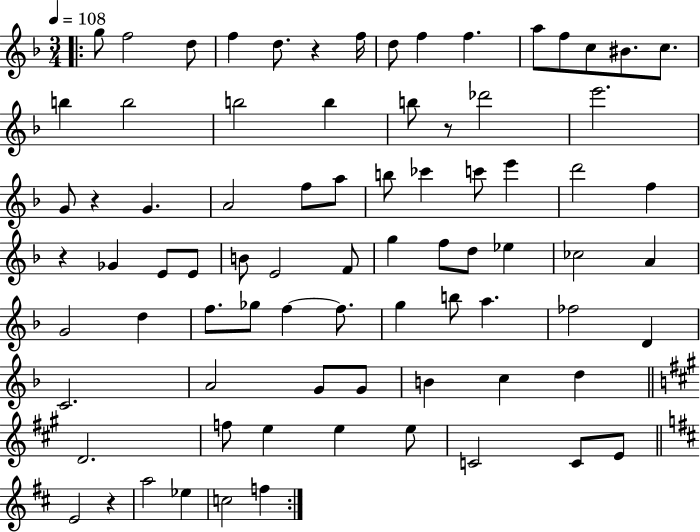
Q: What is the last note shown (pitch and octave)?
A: F5